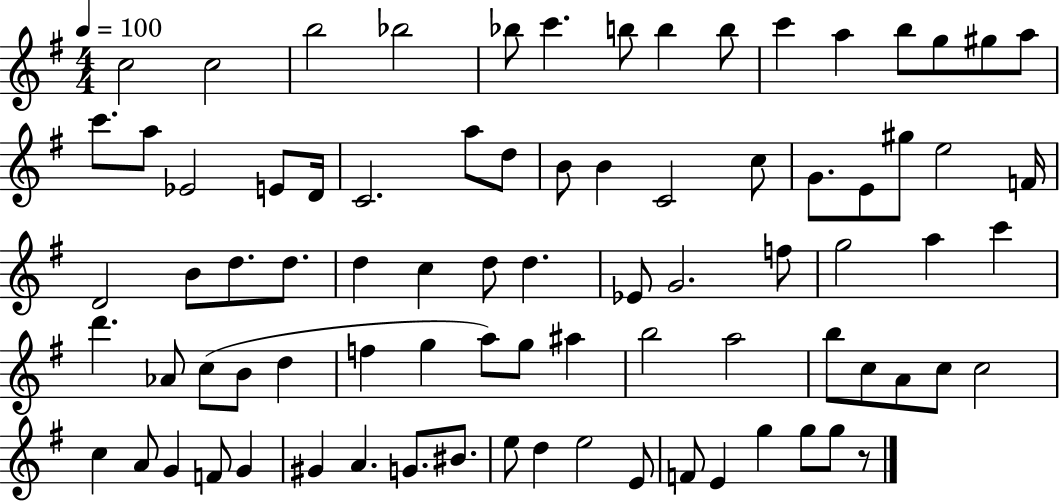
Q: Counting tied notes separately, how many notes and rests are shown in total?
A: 82